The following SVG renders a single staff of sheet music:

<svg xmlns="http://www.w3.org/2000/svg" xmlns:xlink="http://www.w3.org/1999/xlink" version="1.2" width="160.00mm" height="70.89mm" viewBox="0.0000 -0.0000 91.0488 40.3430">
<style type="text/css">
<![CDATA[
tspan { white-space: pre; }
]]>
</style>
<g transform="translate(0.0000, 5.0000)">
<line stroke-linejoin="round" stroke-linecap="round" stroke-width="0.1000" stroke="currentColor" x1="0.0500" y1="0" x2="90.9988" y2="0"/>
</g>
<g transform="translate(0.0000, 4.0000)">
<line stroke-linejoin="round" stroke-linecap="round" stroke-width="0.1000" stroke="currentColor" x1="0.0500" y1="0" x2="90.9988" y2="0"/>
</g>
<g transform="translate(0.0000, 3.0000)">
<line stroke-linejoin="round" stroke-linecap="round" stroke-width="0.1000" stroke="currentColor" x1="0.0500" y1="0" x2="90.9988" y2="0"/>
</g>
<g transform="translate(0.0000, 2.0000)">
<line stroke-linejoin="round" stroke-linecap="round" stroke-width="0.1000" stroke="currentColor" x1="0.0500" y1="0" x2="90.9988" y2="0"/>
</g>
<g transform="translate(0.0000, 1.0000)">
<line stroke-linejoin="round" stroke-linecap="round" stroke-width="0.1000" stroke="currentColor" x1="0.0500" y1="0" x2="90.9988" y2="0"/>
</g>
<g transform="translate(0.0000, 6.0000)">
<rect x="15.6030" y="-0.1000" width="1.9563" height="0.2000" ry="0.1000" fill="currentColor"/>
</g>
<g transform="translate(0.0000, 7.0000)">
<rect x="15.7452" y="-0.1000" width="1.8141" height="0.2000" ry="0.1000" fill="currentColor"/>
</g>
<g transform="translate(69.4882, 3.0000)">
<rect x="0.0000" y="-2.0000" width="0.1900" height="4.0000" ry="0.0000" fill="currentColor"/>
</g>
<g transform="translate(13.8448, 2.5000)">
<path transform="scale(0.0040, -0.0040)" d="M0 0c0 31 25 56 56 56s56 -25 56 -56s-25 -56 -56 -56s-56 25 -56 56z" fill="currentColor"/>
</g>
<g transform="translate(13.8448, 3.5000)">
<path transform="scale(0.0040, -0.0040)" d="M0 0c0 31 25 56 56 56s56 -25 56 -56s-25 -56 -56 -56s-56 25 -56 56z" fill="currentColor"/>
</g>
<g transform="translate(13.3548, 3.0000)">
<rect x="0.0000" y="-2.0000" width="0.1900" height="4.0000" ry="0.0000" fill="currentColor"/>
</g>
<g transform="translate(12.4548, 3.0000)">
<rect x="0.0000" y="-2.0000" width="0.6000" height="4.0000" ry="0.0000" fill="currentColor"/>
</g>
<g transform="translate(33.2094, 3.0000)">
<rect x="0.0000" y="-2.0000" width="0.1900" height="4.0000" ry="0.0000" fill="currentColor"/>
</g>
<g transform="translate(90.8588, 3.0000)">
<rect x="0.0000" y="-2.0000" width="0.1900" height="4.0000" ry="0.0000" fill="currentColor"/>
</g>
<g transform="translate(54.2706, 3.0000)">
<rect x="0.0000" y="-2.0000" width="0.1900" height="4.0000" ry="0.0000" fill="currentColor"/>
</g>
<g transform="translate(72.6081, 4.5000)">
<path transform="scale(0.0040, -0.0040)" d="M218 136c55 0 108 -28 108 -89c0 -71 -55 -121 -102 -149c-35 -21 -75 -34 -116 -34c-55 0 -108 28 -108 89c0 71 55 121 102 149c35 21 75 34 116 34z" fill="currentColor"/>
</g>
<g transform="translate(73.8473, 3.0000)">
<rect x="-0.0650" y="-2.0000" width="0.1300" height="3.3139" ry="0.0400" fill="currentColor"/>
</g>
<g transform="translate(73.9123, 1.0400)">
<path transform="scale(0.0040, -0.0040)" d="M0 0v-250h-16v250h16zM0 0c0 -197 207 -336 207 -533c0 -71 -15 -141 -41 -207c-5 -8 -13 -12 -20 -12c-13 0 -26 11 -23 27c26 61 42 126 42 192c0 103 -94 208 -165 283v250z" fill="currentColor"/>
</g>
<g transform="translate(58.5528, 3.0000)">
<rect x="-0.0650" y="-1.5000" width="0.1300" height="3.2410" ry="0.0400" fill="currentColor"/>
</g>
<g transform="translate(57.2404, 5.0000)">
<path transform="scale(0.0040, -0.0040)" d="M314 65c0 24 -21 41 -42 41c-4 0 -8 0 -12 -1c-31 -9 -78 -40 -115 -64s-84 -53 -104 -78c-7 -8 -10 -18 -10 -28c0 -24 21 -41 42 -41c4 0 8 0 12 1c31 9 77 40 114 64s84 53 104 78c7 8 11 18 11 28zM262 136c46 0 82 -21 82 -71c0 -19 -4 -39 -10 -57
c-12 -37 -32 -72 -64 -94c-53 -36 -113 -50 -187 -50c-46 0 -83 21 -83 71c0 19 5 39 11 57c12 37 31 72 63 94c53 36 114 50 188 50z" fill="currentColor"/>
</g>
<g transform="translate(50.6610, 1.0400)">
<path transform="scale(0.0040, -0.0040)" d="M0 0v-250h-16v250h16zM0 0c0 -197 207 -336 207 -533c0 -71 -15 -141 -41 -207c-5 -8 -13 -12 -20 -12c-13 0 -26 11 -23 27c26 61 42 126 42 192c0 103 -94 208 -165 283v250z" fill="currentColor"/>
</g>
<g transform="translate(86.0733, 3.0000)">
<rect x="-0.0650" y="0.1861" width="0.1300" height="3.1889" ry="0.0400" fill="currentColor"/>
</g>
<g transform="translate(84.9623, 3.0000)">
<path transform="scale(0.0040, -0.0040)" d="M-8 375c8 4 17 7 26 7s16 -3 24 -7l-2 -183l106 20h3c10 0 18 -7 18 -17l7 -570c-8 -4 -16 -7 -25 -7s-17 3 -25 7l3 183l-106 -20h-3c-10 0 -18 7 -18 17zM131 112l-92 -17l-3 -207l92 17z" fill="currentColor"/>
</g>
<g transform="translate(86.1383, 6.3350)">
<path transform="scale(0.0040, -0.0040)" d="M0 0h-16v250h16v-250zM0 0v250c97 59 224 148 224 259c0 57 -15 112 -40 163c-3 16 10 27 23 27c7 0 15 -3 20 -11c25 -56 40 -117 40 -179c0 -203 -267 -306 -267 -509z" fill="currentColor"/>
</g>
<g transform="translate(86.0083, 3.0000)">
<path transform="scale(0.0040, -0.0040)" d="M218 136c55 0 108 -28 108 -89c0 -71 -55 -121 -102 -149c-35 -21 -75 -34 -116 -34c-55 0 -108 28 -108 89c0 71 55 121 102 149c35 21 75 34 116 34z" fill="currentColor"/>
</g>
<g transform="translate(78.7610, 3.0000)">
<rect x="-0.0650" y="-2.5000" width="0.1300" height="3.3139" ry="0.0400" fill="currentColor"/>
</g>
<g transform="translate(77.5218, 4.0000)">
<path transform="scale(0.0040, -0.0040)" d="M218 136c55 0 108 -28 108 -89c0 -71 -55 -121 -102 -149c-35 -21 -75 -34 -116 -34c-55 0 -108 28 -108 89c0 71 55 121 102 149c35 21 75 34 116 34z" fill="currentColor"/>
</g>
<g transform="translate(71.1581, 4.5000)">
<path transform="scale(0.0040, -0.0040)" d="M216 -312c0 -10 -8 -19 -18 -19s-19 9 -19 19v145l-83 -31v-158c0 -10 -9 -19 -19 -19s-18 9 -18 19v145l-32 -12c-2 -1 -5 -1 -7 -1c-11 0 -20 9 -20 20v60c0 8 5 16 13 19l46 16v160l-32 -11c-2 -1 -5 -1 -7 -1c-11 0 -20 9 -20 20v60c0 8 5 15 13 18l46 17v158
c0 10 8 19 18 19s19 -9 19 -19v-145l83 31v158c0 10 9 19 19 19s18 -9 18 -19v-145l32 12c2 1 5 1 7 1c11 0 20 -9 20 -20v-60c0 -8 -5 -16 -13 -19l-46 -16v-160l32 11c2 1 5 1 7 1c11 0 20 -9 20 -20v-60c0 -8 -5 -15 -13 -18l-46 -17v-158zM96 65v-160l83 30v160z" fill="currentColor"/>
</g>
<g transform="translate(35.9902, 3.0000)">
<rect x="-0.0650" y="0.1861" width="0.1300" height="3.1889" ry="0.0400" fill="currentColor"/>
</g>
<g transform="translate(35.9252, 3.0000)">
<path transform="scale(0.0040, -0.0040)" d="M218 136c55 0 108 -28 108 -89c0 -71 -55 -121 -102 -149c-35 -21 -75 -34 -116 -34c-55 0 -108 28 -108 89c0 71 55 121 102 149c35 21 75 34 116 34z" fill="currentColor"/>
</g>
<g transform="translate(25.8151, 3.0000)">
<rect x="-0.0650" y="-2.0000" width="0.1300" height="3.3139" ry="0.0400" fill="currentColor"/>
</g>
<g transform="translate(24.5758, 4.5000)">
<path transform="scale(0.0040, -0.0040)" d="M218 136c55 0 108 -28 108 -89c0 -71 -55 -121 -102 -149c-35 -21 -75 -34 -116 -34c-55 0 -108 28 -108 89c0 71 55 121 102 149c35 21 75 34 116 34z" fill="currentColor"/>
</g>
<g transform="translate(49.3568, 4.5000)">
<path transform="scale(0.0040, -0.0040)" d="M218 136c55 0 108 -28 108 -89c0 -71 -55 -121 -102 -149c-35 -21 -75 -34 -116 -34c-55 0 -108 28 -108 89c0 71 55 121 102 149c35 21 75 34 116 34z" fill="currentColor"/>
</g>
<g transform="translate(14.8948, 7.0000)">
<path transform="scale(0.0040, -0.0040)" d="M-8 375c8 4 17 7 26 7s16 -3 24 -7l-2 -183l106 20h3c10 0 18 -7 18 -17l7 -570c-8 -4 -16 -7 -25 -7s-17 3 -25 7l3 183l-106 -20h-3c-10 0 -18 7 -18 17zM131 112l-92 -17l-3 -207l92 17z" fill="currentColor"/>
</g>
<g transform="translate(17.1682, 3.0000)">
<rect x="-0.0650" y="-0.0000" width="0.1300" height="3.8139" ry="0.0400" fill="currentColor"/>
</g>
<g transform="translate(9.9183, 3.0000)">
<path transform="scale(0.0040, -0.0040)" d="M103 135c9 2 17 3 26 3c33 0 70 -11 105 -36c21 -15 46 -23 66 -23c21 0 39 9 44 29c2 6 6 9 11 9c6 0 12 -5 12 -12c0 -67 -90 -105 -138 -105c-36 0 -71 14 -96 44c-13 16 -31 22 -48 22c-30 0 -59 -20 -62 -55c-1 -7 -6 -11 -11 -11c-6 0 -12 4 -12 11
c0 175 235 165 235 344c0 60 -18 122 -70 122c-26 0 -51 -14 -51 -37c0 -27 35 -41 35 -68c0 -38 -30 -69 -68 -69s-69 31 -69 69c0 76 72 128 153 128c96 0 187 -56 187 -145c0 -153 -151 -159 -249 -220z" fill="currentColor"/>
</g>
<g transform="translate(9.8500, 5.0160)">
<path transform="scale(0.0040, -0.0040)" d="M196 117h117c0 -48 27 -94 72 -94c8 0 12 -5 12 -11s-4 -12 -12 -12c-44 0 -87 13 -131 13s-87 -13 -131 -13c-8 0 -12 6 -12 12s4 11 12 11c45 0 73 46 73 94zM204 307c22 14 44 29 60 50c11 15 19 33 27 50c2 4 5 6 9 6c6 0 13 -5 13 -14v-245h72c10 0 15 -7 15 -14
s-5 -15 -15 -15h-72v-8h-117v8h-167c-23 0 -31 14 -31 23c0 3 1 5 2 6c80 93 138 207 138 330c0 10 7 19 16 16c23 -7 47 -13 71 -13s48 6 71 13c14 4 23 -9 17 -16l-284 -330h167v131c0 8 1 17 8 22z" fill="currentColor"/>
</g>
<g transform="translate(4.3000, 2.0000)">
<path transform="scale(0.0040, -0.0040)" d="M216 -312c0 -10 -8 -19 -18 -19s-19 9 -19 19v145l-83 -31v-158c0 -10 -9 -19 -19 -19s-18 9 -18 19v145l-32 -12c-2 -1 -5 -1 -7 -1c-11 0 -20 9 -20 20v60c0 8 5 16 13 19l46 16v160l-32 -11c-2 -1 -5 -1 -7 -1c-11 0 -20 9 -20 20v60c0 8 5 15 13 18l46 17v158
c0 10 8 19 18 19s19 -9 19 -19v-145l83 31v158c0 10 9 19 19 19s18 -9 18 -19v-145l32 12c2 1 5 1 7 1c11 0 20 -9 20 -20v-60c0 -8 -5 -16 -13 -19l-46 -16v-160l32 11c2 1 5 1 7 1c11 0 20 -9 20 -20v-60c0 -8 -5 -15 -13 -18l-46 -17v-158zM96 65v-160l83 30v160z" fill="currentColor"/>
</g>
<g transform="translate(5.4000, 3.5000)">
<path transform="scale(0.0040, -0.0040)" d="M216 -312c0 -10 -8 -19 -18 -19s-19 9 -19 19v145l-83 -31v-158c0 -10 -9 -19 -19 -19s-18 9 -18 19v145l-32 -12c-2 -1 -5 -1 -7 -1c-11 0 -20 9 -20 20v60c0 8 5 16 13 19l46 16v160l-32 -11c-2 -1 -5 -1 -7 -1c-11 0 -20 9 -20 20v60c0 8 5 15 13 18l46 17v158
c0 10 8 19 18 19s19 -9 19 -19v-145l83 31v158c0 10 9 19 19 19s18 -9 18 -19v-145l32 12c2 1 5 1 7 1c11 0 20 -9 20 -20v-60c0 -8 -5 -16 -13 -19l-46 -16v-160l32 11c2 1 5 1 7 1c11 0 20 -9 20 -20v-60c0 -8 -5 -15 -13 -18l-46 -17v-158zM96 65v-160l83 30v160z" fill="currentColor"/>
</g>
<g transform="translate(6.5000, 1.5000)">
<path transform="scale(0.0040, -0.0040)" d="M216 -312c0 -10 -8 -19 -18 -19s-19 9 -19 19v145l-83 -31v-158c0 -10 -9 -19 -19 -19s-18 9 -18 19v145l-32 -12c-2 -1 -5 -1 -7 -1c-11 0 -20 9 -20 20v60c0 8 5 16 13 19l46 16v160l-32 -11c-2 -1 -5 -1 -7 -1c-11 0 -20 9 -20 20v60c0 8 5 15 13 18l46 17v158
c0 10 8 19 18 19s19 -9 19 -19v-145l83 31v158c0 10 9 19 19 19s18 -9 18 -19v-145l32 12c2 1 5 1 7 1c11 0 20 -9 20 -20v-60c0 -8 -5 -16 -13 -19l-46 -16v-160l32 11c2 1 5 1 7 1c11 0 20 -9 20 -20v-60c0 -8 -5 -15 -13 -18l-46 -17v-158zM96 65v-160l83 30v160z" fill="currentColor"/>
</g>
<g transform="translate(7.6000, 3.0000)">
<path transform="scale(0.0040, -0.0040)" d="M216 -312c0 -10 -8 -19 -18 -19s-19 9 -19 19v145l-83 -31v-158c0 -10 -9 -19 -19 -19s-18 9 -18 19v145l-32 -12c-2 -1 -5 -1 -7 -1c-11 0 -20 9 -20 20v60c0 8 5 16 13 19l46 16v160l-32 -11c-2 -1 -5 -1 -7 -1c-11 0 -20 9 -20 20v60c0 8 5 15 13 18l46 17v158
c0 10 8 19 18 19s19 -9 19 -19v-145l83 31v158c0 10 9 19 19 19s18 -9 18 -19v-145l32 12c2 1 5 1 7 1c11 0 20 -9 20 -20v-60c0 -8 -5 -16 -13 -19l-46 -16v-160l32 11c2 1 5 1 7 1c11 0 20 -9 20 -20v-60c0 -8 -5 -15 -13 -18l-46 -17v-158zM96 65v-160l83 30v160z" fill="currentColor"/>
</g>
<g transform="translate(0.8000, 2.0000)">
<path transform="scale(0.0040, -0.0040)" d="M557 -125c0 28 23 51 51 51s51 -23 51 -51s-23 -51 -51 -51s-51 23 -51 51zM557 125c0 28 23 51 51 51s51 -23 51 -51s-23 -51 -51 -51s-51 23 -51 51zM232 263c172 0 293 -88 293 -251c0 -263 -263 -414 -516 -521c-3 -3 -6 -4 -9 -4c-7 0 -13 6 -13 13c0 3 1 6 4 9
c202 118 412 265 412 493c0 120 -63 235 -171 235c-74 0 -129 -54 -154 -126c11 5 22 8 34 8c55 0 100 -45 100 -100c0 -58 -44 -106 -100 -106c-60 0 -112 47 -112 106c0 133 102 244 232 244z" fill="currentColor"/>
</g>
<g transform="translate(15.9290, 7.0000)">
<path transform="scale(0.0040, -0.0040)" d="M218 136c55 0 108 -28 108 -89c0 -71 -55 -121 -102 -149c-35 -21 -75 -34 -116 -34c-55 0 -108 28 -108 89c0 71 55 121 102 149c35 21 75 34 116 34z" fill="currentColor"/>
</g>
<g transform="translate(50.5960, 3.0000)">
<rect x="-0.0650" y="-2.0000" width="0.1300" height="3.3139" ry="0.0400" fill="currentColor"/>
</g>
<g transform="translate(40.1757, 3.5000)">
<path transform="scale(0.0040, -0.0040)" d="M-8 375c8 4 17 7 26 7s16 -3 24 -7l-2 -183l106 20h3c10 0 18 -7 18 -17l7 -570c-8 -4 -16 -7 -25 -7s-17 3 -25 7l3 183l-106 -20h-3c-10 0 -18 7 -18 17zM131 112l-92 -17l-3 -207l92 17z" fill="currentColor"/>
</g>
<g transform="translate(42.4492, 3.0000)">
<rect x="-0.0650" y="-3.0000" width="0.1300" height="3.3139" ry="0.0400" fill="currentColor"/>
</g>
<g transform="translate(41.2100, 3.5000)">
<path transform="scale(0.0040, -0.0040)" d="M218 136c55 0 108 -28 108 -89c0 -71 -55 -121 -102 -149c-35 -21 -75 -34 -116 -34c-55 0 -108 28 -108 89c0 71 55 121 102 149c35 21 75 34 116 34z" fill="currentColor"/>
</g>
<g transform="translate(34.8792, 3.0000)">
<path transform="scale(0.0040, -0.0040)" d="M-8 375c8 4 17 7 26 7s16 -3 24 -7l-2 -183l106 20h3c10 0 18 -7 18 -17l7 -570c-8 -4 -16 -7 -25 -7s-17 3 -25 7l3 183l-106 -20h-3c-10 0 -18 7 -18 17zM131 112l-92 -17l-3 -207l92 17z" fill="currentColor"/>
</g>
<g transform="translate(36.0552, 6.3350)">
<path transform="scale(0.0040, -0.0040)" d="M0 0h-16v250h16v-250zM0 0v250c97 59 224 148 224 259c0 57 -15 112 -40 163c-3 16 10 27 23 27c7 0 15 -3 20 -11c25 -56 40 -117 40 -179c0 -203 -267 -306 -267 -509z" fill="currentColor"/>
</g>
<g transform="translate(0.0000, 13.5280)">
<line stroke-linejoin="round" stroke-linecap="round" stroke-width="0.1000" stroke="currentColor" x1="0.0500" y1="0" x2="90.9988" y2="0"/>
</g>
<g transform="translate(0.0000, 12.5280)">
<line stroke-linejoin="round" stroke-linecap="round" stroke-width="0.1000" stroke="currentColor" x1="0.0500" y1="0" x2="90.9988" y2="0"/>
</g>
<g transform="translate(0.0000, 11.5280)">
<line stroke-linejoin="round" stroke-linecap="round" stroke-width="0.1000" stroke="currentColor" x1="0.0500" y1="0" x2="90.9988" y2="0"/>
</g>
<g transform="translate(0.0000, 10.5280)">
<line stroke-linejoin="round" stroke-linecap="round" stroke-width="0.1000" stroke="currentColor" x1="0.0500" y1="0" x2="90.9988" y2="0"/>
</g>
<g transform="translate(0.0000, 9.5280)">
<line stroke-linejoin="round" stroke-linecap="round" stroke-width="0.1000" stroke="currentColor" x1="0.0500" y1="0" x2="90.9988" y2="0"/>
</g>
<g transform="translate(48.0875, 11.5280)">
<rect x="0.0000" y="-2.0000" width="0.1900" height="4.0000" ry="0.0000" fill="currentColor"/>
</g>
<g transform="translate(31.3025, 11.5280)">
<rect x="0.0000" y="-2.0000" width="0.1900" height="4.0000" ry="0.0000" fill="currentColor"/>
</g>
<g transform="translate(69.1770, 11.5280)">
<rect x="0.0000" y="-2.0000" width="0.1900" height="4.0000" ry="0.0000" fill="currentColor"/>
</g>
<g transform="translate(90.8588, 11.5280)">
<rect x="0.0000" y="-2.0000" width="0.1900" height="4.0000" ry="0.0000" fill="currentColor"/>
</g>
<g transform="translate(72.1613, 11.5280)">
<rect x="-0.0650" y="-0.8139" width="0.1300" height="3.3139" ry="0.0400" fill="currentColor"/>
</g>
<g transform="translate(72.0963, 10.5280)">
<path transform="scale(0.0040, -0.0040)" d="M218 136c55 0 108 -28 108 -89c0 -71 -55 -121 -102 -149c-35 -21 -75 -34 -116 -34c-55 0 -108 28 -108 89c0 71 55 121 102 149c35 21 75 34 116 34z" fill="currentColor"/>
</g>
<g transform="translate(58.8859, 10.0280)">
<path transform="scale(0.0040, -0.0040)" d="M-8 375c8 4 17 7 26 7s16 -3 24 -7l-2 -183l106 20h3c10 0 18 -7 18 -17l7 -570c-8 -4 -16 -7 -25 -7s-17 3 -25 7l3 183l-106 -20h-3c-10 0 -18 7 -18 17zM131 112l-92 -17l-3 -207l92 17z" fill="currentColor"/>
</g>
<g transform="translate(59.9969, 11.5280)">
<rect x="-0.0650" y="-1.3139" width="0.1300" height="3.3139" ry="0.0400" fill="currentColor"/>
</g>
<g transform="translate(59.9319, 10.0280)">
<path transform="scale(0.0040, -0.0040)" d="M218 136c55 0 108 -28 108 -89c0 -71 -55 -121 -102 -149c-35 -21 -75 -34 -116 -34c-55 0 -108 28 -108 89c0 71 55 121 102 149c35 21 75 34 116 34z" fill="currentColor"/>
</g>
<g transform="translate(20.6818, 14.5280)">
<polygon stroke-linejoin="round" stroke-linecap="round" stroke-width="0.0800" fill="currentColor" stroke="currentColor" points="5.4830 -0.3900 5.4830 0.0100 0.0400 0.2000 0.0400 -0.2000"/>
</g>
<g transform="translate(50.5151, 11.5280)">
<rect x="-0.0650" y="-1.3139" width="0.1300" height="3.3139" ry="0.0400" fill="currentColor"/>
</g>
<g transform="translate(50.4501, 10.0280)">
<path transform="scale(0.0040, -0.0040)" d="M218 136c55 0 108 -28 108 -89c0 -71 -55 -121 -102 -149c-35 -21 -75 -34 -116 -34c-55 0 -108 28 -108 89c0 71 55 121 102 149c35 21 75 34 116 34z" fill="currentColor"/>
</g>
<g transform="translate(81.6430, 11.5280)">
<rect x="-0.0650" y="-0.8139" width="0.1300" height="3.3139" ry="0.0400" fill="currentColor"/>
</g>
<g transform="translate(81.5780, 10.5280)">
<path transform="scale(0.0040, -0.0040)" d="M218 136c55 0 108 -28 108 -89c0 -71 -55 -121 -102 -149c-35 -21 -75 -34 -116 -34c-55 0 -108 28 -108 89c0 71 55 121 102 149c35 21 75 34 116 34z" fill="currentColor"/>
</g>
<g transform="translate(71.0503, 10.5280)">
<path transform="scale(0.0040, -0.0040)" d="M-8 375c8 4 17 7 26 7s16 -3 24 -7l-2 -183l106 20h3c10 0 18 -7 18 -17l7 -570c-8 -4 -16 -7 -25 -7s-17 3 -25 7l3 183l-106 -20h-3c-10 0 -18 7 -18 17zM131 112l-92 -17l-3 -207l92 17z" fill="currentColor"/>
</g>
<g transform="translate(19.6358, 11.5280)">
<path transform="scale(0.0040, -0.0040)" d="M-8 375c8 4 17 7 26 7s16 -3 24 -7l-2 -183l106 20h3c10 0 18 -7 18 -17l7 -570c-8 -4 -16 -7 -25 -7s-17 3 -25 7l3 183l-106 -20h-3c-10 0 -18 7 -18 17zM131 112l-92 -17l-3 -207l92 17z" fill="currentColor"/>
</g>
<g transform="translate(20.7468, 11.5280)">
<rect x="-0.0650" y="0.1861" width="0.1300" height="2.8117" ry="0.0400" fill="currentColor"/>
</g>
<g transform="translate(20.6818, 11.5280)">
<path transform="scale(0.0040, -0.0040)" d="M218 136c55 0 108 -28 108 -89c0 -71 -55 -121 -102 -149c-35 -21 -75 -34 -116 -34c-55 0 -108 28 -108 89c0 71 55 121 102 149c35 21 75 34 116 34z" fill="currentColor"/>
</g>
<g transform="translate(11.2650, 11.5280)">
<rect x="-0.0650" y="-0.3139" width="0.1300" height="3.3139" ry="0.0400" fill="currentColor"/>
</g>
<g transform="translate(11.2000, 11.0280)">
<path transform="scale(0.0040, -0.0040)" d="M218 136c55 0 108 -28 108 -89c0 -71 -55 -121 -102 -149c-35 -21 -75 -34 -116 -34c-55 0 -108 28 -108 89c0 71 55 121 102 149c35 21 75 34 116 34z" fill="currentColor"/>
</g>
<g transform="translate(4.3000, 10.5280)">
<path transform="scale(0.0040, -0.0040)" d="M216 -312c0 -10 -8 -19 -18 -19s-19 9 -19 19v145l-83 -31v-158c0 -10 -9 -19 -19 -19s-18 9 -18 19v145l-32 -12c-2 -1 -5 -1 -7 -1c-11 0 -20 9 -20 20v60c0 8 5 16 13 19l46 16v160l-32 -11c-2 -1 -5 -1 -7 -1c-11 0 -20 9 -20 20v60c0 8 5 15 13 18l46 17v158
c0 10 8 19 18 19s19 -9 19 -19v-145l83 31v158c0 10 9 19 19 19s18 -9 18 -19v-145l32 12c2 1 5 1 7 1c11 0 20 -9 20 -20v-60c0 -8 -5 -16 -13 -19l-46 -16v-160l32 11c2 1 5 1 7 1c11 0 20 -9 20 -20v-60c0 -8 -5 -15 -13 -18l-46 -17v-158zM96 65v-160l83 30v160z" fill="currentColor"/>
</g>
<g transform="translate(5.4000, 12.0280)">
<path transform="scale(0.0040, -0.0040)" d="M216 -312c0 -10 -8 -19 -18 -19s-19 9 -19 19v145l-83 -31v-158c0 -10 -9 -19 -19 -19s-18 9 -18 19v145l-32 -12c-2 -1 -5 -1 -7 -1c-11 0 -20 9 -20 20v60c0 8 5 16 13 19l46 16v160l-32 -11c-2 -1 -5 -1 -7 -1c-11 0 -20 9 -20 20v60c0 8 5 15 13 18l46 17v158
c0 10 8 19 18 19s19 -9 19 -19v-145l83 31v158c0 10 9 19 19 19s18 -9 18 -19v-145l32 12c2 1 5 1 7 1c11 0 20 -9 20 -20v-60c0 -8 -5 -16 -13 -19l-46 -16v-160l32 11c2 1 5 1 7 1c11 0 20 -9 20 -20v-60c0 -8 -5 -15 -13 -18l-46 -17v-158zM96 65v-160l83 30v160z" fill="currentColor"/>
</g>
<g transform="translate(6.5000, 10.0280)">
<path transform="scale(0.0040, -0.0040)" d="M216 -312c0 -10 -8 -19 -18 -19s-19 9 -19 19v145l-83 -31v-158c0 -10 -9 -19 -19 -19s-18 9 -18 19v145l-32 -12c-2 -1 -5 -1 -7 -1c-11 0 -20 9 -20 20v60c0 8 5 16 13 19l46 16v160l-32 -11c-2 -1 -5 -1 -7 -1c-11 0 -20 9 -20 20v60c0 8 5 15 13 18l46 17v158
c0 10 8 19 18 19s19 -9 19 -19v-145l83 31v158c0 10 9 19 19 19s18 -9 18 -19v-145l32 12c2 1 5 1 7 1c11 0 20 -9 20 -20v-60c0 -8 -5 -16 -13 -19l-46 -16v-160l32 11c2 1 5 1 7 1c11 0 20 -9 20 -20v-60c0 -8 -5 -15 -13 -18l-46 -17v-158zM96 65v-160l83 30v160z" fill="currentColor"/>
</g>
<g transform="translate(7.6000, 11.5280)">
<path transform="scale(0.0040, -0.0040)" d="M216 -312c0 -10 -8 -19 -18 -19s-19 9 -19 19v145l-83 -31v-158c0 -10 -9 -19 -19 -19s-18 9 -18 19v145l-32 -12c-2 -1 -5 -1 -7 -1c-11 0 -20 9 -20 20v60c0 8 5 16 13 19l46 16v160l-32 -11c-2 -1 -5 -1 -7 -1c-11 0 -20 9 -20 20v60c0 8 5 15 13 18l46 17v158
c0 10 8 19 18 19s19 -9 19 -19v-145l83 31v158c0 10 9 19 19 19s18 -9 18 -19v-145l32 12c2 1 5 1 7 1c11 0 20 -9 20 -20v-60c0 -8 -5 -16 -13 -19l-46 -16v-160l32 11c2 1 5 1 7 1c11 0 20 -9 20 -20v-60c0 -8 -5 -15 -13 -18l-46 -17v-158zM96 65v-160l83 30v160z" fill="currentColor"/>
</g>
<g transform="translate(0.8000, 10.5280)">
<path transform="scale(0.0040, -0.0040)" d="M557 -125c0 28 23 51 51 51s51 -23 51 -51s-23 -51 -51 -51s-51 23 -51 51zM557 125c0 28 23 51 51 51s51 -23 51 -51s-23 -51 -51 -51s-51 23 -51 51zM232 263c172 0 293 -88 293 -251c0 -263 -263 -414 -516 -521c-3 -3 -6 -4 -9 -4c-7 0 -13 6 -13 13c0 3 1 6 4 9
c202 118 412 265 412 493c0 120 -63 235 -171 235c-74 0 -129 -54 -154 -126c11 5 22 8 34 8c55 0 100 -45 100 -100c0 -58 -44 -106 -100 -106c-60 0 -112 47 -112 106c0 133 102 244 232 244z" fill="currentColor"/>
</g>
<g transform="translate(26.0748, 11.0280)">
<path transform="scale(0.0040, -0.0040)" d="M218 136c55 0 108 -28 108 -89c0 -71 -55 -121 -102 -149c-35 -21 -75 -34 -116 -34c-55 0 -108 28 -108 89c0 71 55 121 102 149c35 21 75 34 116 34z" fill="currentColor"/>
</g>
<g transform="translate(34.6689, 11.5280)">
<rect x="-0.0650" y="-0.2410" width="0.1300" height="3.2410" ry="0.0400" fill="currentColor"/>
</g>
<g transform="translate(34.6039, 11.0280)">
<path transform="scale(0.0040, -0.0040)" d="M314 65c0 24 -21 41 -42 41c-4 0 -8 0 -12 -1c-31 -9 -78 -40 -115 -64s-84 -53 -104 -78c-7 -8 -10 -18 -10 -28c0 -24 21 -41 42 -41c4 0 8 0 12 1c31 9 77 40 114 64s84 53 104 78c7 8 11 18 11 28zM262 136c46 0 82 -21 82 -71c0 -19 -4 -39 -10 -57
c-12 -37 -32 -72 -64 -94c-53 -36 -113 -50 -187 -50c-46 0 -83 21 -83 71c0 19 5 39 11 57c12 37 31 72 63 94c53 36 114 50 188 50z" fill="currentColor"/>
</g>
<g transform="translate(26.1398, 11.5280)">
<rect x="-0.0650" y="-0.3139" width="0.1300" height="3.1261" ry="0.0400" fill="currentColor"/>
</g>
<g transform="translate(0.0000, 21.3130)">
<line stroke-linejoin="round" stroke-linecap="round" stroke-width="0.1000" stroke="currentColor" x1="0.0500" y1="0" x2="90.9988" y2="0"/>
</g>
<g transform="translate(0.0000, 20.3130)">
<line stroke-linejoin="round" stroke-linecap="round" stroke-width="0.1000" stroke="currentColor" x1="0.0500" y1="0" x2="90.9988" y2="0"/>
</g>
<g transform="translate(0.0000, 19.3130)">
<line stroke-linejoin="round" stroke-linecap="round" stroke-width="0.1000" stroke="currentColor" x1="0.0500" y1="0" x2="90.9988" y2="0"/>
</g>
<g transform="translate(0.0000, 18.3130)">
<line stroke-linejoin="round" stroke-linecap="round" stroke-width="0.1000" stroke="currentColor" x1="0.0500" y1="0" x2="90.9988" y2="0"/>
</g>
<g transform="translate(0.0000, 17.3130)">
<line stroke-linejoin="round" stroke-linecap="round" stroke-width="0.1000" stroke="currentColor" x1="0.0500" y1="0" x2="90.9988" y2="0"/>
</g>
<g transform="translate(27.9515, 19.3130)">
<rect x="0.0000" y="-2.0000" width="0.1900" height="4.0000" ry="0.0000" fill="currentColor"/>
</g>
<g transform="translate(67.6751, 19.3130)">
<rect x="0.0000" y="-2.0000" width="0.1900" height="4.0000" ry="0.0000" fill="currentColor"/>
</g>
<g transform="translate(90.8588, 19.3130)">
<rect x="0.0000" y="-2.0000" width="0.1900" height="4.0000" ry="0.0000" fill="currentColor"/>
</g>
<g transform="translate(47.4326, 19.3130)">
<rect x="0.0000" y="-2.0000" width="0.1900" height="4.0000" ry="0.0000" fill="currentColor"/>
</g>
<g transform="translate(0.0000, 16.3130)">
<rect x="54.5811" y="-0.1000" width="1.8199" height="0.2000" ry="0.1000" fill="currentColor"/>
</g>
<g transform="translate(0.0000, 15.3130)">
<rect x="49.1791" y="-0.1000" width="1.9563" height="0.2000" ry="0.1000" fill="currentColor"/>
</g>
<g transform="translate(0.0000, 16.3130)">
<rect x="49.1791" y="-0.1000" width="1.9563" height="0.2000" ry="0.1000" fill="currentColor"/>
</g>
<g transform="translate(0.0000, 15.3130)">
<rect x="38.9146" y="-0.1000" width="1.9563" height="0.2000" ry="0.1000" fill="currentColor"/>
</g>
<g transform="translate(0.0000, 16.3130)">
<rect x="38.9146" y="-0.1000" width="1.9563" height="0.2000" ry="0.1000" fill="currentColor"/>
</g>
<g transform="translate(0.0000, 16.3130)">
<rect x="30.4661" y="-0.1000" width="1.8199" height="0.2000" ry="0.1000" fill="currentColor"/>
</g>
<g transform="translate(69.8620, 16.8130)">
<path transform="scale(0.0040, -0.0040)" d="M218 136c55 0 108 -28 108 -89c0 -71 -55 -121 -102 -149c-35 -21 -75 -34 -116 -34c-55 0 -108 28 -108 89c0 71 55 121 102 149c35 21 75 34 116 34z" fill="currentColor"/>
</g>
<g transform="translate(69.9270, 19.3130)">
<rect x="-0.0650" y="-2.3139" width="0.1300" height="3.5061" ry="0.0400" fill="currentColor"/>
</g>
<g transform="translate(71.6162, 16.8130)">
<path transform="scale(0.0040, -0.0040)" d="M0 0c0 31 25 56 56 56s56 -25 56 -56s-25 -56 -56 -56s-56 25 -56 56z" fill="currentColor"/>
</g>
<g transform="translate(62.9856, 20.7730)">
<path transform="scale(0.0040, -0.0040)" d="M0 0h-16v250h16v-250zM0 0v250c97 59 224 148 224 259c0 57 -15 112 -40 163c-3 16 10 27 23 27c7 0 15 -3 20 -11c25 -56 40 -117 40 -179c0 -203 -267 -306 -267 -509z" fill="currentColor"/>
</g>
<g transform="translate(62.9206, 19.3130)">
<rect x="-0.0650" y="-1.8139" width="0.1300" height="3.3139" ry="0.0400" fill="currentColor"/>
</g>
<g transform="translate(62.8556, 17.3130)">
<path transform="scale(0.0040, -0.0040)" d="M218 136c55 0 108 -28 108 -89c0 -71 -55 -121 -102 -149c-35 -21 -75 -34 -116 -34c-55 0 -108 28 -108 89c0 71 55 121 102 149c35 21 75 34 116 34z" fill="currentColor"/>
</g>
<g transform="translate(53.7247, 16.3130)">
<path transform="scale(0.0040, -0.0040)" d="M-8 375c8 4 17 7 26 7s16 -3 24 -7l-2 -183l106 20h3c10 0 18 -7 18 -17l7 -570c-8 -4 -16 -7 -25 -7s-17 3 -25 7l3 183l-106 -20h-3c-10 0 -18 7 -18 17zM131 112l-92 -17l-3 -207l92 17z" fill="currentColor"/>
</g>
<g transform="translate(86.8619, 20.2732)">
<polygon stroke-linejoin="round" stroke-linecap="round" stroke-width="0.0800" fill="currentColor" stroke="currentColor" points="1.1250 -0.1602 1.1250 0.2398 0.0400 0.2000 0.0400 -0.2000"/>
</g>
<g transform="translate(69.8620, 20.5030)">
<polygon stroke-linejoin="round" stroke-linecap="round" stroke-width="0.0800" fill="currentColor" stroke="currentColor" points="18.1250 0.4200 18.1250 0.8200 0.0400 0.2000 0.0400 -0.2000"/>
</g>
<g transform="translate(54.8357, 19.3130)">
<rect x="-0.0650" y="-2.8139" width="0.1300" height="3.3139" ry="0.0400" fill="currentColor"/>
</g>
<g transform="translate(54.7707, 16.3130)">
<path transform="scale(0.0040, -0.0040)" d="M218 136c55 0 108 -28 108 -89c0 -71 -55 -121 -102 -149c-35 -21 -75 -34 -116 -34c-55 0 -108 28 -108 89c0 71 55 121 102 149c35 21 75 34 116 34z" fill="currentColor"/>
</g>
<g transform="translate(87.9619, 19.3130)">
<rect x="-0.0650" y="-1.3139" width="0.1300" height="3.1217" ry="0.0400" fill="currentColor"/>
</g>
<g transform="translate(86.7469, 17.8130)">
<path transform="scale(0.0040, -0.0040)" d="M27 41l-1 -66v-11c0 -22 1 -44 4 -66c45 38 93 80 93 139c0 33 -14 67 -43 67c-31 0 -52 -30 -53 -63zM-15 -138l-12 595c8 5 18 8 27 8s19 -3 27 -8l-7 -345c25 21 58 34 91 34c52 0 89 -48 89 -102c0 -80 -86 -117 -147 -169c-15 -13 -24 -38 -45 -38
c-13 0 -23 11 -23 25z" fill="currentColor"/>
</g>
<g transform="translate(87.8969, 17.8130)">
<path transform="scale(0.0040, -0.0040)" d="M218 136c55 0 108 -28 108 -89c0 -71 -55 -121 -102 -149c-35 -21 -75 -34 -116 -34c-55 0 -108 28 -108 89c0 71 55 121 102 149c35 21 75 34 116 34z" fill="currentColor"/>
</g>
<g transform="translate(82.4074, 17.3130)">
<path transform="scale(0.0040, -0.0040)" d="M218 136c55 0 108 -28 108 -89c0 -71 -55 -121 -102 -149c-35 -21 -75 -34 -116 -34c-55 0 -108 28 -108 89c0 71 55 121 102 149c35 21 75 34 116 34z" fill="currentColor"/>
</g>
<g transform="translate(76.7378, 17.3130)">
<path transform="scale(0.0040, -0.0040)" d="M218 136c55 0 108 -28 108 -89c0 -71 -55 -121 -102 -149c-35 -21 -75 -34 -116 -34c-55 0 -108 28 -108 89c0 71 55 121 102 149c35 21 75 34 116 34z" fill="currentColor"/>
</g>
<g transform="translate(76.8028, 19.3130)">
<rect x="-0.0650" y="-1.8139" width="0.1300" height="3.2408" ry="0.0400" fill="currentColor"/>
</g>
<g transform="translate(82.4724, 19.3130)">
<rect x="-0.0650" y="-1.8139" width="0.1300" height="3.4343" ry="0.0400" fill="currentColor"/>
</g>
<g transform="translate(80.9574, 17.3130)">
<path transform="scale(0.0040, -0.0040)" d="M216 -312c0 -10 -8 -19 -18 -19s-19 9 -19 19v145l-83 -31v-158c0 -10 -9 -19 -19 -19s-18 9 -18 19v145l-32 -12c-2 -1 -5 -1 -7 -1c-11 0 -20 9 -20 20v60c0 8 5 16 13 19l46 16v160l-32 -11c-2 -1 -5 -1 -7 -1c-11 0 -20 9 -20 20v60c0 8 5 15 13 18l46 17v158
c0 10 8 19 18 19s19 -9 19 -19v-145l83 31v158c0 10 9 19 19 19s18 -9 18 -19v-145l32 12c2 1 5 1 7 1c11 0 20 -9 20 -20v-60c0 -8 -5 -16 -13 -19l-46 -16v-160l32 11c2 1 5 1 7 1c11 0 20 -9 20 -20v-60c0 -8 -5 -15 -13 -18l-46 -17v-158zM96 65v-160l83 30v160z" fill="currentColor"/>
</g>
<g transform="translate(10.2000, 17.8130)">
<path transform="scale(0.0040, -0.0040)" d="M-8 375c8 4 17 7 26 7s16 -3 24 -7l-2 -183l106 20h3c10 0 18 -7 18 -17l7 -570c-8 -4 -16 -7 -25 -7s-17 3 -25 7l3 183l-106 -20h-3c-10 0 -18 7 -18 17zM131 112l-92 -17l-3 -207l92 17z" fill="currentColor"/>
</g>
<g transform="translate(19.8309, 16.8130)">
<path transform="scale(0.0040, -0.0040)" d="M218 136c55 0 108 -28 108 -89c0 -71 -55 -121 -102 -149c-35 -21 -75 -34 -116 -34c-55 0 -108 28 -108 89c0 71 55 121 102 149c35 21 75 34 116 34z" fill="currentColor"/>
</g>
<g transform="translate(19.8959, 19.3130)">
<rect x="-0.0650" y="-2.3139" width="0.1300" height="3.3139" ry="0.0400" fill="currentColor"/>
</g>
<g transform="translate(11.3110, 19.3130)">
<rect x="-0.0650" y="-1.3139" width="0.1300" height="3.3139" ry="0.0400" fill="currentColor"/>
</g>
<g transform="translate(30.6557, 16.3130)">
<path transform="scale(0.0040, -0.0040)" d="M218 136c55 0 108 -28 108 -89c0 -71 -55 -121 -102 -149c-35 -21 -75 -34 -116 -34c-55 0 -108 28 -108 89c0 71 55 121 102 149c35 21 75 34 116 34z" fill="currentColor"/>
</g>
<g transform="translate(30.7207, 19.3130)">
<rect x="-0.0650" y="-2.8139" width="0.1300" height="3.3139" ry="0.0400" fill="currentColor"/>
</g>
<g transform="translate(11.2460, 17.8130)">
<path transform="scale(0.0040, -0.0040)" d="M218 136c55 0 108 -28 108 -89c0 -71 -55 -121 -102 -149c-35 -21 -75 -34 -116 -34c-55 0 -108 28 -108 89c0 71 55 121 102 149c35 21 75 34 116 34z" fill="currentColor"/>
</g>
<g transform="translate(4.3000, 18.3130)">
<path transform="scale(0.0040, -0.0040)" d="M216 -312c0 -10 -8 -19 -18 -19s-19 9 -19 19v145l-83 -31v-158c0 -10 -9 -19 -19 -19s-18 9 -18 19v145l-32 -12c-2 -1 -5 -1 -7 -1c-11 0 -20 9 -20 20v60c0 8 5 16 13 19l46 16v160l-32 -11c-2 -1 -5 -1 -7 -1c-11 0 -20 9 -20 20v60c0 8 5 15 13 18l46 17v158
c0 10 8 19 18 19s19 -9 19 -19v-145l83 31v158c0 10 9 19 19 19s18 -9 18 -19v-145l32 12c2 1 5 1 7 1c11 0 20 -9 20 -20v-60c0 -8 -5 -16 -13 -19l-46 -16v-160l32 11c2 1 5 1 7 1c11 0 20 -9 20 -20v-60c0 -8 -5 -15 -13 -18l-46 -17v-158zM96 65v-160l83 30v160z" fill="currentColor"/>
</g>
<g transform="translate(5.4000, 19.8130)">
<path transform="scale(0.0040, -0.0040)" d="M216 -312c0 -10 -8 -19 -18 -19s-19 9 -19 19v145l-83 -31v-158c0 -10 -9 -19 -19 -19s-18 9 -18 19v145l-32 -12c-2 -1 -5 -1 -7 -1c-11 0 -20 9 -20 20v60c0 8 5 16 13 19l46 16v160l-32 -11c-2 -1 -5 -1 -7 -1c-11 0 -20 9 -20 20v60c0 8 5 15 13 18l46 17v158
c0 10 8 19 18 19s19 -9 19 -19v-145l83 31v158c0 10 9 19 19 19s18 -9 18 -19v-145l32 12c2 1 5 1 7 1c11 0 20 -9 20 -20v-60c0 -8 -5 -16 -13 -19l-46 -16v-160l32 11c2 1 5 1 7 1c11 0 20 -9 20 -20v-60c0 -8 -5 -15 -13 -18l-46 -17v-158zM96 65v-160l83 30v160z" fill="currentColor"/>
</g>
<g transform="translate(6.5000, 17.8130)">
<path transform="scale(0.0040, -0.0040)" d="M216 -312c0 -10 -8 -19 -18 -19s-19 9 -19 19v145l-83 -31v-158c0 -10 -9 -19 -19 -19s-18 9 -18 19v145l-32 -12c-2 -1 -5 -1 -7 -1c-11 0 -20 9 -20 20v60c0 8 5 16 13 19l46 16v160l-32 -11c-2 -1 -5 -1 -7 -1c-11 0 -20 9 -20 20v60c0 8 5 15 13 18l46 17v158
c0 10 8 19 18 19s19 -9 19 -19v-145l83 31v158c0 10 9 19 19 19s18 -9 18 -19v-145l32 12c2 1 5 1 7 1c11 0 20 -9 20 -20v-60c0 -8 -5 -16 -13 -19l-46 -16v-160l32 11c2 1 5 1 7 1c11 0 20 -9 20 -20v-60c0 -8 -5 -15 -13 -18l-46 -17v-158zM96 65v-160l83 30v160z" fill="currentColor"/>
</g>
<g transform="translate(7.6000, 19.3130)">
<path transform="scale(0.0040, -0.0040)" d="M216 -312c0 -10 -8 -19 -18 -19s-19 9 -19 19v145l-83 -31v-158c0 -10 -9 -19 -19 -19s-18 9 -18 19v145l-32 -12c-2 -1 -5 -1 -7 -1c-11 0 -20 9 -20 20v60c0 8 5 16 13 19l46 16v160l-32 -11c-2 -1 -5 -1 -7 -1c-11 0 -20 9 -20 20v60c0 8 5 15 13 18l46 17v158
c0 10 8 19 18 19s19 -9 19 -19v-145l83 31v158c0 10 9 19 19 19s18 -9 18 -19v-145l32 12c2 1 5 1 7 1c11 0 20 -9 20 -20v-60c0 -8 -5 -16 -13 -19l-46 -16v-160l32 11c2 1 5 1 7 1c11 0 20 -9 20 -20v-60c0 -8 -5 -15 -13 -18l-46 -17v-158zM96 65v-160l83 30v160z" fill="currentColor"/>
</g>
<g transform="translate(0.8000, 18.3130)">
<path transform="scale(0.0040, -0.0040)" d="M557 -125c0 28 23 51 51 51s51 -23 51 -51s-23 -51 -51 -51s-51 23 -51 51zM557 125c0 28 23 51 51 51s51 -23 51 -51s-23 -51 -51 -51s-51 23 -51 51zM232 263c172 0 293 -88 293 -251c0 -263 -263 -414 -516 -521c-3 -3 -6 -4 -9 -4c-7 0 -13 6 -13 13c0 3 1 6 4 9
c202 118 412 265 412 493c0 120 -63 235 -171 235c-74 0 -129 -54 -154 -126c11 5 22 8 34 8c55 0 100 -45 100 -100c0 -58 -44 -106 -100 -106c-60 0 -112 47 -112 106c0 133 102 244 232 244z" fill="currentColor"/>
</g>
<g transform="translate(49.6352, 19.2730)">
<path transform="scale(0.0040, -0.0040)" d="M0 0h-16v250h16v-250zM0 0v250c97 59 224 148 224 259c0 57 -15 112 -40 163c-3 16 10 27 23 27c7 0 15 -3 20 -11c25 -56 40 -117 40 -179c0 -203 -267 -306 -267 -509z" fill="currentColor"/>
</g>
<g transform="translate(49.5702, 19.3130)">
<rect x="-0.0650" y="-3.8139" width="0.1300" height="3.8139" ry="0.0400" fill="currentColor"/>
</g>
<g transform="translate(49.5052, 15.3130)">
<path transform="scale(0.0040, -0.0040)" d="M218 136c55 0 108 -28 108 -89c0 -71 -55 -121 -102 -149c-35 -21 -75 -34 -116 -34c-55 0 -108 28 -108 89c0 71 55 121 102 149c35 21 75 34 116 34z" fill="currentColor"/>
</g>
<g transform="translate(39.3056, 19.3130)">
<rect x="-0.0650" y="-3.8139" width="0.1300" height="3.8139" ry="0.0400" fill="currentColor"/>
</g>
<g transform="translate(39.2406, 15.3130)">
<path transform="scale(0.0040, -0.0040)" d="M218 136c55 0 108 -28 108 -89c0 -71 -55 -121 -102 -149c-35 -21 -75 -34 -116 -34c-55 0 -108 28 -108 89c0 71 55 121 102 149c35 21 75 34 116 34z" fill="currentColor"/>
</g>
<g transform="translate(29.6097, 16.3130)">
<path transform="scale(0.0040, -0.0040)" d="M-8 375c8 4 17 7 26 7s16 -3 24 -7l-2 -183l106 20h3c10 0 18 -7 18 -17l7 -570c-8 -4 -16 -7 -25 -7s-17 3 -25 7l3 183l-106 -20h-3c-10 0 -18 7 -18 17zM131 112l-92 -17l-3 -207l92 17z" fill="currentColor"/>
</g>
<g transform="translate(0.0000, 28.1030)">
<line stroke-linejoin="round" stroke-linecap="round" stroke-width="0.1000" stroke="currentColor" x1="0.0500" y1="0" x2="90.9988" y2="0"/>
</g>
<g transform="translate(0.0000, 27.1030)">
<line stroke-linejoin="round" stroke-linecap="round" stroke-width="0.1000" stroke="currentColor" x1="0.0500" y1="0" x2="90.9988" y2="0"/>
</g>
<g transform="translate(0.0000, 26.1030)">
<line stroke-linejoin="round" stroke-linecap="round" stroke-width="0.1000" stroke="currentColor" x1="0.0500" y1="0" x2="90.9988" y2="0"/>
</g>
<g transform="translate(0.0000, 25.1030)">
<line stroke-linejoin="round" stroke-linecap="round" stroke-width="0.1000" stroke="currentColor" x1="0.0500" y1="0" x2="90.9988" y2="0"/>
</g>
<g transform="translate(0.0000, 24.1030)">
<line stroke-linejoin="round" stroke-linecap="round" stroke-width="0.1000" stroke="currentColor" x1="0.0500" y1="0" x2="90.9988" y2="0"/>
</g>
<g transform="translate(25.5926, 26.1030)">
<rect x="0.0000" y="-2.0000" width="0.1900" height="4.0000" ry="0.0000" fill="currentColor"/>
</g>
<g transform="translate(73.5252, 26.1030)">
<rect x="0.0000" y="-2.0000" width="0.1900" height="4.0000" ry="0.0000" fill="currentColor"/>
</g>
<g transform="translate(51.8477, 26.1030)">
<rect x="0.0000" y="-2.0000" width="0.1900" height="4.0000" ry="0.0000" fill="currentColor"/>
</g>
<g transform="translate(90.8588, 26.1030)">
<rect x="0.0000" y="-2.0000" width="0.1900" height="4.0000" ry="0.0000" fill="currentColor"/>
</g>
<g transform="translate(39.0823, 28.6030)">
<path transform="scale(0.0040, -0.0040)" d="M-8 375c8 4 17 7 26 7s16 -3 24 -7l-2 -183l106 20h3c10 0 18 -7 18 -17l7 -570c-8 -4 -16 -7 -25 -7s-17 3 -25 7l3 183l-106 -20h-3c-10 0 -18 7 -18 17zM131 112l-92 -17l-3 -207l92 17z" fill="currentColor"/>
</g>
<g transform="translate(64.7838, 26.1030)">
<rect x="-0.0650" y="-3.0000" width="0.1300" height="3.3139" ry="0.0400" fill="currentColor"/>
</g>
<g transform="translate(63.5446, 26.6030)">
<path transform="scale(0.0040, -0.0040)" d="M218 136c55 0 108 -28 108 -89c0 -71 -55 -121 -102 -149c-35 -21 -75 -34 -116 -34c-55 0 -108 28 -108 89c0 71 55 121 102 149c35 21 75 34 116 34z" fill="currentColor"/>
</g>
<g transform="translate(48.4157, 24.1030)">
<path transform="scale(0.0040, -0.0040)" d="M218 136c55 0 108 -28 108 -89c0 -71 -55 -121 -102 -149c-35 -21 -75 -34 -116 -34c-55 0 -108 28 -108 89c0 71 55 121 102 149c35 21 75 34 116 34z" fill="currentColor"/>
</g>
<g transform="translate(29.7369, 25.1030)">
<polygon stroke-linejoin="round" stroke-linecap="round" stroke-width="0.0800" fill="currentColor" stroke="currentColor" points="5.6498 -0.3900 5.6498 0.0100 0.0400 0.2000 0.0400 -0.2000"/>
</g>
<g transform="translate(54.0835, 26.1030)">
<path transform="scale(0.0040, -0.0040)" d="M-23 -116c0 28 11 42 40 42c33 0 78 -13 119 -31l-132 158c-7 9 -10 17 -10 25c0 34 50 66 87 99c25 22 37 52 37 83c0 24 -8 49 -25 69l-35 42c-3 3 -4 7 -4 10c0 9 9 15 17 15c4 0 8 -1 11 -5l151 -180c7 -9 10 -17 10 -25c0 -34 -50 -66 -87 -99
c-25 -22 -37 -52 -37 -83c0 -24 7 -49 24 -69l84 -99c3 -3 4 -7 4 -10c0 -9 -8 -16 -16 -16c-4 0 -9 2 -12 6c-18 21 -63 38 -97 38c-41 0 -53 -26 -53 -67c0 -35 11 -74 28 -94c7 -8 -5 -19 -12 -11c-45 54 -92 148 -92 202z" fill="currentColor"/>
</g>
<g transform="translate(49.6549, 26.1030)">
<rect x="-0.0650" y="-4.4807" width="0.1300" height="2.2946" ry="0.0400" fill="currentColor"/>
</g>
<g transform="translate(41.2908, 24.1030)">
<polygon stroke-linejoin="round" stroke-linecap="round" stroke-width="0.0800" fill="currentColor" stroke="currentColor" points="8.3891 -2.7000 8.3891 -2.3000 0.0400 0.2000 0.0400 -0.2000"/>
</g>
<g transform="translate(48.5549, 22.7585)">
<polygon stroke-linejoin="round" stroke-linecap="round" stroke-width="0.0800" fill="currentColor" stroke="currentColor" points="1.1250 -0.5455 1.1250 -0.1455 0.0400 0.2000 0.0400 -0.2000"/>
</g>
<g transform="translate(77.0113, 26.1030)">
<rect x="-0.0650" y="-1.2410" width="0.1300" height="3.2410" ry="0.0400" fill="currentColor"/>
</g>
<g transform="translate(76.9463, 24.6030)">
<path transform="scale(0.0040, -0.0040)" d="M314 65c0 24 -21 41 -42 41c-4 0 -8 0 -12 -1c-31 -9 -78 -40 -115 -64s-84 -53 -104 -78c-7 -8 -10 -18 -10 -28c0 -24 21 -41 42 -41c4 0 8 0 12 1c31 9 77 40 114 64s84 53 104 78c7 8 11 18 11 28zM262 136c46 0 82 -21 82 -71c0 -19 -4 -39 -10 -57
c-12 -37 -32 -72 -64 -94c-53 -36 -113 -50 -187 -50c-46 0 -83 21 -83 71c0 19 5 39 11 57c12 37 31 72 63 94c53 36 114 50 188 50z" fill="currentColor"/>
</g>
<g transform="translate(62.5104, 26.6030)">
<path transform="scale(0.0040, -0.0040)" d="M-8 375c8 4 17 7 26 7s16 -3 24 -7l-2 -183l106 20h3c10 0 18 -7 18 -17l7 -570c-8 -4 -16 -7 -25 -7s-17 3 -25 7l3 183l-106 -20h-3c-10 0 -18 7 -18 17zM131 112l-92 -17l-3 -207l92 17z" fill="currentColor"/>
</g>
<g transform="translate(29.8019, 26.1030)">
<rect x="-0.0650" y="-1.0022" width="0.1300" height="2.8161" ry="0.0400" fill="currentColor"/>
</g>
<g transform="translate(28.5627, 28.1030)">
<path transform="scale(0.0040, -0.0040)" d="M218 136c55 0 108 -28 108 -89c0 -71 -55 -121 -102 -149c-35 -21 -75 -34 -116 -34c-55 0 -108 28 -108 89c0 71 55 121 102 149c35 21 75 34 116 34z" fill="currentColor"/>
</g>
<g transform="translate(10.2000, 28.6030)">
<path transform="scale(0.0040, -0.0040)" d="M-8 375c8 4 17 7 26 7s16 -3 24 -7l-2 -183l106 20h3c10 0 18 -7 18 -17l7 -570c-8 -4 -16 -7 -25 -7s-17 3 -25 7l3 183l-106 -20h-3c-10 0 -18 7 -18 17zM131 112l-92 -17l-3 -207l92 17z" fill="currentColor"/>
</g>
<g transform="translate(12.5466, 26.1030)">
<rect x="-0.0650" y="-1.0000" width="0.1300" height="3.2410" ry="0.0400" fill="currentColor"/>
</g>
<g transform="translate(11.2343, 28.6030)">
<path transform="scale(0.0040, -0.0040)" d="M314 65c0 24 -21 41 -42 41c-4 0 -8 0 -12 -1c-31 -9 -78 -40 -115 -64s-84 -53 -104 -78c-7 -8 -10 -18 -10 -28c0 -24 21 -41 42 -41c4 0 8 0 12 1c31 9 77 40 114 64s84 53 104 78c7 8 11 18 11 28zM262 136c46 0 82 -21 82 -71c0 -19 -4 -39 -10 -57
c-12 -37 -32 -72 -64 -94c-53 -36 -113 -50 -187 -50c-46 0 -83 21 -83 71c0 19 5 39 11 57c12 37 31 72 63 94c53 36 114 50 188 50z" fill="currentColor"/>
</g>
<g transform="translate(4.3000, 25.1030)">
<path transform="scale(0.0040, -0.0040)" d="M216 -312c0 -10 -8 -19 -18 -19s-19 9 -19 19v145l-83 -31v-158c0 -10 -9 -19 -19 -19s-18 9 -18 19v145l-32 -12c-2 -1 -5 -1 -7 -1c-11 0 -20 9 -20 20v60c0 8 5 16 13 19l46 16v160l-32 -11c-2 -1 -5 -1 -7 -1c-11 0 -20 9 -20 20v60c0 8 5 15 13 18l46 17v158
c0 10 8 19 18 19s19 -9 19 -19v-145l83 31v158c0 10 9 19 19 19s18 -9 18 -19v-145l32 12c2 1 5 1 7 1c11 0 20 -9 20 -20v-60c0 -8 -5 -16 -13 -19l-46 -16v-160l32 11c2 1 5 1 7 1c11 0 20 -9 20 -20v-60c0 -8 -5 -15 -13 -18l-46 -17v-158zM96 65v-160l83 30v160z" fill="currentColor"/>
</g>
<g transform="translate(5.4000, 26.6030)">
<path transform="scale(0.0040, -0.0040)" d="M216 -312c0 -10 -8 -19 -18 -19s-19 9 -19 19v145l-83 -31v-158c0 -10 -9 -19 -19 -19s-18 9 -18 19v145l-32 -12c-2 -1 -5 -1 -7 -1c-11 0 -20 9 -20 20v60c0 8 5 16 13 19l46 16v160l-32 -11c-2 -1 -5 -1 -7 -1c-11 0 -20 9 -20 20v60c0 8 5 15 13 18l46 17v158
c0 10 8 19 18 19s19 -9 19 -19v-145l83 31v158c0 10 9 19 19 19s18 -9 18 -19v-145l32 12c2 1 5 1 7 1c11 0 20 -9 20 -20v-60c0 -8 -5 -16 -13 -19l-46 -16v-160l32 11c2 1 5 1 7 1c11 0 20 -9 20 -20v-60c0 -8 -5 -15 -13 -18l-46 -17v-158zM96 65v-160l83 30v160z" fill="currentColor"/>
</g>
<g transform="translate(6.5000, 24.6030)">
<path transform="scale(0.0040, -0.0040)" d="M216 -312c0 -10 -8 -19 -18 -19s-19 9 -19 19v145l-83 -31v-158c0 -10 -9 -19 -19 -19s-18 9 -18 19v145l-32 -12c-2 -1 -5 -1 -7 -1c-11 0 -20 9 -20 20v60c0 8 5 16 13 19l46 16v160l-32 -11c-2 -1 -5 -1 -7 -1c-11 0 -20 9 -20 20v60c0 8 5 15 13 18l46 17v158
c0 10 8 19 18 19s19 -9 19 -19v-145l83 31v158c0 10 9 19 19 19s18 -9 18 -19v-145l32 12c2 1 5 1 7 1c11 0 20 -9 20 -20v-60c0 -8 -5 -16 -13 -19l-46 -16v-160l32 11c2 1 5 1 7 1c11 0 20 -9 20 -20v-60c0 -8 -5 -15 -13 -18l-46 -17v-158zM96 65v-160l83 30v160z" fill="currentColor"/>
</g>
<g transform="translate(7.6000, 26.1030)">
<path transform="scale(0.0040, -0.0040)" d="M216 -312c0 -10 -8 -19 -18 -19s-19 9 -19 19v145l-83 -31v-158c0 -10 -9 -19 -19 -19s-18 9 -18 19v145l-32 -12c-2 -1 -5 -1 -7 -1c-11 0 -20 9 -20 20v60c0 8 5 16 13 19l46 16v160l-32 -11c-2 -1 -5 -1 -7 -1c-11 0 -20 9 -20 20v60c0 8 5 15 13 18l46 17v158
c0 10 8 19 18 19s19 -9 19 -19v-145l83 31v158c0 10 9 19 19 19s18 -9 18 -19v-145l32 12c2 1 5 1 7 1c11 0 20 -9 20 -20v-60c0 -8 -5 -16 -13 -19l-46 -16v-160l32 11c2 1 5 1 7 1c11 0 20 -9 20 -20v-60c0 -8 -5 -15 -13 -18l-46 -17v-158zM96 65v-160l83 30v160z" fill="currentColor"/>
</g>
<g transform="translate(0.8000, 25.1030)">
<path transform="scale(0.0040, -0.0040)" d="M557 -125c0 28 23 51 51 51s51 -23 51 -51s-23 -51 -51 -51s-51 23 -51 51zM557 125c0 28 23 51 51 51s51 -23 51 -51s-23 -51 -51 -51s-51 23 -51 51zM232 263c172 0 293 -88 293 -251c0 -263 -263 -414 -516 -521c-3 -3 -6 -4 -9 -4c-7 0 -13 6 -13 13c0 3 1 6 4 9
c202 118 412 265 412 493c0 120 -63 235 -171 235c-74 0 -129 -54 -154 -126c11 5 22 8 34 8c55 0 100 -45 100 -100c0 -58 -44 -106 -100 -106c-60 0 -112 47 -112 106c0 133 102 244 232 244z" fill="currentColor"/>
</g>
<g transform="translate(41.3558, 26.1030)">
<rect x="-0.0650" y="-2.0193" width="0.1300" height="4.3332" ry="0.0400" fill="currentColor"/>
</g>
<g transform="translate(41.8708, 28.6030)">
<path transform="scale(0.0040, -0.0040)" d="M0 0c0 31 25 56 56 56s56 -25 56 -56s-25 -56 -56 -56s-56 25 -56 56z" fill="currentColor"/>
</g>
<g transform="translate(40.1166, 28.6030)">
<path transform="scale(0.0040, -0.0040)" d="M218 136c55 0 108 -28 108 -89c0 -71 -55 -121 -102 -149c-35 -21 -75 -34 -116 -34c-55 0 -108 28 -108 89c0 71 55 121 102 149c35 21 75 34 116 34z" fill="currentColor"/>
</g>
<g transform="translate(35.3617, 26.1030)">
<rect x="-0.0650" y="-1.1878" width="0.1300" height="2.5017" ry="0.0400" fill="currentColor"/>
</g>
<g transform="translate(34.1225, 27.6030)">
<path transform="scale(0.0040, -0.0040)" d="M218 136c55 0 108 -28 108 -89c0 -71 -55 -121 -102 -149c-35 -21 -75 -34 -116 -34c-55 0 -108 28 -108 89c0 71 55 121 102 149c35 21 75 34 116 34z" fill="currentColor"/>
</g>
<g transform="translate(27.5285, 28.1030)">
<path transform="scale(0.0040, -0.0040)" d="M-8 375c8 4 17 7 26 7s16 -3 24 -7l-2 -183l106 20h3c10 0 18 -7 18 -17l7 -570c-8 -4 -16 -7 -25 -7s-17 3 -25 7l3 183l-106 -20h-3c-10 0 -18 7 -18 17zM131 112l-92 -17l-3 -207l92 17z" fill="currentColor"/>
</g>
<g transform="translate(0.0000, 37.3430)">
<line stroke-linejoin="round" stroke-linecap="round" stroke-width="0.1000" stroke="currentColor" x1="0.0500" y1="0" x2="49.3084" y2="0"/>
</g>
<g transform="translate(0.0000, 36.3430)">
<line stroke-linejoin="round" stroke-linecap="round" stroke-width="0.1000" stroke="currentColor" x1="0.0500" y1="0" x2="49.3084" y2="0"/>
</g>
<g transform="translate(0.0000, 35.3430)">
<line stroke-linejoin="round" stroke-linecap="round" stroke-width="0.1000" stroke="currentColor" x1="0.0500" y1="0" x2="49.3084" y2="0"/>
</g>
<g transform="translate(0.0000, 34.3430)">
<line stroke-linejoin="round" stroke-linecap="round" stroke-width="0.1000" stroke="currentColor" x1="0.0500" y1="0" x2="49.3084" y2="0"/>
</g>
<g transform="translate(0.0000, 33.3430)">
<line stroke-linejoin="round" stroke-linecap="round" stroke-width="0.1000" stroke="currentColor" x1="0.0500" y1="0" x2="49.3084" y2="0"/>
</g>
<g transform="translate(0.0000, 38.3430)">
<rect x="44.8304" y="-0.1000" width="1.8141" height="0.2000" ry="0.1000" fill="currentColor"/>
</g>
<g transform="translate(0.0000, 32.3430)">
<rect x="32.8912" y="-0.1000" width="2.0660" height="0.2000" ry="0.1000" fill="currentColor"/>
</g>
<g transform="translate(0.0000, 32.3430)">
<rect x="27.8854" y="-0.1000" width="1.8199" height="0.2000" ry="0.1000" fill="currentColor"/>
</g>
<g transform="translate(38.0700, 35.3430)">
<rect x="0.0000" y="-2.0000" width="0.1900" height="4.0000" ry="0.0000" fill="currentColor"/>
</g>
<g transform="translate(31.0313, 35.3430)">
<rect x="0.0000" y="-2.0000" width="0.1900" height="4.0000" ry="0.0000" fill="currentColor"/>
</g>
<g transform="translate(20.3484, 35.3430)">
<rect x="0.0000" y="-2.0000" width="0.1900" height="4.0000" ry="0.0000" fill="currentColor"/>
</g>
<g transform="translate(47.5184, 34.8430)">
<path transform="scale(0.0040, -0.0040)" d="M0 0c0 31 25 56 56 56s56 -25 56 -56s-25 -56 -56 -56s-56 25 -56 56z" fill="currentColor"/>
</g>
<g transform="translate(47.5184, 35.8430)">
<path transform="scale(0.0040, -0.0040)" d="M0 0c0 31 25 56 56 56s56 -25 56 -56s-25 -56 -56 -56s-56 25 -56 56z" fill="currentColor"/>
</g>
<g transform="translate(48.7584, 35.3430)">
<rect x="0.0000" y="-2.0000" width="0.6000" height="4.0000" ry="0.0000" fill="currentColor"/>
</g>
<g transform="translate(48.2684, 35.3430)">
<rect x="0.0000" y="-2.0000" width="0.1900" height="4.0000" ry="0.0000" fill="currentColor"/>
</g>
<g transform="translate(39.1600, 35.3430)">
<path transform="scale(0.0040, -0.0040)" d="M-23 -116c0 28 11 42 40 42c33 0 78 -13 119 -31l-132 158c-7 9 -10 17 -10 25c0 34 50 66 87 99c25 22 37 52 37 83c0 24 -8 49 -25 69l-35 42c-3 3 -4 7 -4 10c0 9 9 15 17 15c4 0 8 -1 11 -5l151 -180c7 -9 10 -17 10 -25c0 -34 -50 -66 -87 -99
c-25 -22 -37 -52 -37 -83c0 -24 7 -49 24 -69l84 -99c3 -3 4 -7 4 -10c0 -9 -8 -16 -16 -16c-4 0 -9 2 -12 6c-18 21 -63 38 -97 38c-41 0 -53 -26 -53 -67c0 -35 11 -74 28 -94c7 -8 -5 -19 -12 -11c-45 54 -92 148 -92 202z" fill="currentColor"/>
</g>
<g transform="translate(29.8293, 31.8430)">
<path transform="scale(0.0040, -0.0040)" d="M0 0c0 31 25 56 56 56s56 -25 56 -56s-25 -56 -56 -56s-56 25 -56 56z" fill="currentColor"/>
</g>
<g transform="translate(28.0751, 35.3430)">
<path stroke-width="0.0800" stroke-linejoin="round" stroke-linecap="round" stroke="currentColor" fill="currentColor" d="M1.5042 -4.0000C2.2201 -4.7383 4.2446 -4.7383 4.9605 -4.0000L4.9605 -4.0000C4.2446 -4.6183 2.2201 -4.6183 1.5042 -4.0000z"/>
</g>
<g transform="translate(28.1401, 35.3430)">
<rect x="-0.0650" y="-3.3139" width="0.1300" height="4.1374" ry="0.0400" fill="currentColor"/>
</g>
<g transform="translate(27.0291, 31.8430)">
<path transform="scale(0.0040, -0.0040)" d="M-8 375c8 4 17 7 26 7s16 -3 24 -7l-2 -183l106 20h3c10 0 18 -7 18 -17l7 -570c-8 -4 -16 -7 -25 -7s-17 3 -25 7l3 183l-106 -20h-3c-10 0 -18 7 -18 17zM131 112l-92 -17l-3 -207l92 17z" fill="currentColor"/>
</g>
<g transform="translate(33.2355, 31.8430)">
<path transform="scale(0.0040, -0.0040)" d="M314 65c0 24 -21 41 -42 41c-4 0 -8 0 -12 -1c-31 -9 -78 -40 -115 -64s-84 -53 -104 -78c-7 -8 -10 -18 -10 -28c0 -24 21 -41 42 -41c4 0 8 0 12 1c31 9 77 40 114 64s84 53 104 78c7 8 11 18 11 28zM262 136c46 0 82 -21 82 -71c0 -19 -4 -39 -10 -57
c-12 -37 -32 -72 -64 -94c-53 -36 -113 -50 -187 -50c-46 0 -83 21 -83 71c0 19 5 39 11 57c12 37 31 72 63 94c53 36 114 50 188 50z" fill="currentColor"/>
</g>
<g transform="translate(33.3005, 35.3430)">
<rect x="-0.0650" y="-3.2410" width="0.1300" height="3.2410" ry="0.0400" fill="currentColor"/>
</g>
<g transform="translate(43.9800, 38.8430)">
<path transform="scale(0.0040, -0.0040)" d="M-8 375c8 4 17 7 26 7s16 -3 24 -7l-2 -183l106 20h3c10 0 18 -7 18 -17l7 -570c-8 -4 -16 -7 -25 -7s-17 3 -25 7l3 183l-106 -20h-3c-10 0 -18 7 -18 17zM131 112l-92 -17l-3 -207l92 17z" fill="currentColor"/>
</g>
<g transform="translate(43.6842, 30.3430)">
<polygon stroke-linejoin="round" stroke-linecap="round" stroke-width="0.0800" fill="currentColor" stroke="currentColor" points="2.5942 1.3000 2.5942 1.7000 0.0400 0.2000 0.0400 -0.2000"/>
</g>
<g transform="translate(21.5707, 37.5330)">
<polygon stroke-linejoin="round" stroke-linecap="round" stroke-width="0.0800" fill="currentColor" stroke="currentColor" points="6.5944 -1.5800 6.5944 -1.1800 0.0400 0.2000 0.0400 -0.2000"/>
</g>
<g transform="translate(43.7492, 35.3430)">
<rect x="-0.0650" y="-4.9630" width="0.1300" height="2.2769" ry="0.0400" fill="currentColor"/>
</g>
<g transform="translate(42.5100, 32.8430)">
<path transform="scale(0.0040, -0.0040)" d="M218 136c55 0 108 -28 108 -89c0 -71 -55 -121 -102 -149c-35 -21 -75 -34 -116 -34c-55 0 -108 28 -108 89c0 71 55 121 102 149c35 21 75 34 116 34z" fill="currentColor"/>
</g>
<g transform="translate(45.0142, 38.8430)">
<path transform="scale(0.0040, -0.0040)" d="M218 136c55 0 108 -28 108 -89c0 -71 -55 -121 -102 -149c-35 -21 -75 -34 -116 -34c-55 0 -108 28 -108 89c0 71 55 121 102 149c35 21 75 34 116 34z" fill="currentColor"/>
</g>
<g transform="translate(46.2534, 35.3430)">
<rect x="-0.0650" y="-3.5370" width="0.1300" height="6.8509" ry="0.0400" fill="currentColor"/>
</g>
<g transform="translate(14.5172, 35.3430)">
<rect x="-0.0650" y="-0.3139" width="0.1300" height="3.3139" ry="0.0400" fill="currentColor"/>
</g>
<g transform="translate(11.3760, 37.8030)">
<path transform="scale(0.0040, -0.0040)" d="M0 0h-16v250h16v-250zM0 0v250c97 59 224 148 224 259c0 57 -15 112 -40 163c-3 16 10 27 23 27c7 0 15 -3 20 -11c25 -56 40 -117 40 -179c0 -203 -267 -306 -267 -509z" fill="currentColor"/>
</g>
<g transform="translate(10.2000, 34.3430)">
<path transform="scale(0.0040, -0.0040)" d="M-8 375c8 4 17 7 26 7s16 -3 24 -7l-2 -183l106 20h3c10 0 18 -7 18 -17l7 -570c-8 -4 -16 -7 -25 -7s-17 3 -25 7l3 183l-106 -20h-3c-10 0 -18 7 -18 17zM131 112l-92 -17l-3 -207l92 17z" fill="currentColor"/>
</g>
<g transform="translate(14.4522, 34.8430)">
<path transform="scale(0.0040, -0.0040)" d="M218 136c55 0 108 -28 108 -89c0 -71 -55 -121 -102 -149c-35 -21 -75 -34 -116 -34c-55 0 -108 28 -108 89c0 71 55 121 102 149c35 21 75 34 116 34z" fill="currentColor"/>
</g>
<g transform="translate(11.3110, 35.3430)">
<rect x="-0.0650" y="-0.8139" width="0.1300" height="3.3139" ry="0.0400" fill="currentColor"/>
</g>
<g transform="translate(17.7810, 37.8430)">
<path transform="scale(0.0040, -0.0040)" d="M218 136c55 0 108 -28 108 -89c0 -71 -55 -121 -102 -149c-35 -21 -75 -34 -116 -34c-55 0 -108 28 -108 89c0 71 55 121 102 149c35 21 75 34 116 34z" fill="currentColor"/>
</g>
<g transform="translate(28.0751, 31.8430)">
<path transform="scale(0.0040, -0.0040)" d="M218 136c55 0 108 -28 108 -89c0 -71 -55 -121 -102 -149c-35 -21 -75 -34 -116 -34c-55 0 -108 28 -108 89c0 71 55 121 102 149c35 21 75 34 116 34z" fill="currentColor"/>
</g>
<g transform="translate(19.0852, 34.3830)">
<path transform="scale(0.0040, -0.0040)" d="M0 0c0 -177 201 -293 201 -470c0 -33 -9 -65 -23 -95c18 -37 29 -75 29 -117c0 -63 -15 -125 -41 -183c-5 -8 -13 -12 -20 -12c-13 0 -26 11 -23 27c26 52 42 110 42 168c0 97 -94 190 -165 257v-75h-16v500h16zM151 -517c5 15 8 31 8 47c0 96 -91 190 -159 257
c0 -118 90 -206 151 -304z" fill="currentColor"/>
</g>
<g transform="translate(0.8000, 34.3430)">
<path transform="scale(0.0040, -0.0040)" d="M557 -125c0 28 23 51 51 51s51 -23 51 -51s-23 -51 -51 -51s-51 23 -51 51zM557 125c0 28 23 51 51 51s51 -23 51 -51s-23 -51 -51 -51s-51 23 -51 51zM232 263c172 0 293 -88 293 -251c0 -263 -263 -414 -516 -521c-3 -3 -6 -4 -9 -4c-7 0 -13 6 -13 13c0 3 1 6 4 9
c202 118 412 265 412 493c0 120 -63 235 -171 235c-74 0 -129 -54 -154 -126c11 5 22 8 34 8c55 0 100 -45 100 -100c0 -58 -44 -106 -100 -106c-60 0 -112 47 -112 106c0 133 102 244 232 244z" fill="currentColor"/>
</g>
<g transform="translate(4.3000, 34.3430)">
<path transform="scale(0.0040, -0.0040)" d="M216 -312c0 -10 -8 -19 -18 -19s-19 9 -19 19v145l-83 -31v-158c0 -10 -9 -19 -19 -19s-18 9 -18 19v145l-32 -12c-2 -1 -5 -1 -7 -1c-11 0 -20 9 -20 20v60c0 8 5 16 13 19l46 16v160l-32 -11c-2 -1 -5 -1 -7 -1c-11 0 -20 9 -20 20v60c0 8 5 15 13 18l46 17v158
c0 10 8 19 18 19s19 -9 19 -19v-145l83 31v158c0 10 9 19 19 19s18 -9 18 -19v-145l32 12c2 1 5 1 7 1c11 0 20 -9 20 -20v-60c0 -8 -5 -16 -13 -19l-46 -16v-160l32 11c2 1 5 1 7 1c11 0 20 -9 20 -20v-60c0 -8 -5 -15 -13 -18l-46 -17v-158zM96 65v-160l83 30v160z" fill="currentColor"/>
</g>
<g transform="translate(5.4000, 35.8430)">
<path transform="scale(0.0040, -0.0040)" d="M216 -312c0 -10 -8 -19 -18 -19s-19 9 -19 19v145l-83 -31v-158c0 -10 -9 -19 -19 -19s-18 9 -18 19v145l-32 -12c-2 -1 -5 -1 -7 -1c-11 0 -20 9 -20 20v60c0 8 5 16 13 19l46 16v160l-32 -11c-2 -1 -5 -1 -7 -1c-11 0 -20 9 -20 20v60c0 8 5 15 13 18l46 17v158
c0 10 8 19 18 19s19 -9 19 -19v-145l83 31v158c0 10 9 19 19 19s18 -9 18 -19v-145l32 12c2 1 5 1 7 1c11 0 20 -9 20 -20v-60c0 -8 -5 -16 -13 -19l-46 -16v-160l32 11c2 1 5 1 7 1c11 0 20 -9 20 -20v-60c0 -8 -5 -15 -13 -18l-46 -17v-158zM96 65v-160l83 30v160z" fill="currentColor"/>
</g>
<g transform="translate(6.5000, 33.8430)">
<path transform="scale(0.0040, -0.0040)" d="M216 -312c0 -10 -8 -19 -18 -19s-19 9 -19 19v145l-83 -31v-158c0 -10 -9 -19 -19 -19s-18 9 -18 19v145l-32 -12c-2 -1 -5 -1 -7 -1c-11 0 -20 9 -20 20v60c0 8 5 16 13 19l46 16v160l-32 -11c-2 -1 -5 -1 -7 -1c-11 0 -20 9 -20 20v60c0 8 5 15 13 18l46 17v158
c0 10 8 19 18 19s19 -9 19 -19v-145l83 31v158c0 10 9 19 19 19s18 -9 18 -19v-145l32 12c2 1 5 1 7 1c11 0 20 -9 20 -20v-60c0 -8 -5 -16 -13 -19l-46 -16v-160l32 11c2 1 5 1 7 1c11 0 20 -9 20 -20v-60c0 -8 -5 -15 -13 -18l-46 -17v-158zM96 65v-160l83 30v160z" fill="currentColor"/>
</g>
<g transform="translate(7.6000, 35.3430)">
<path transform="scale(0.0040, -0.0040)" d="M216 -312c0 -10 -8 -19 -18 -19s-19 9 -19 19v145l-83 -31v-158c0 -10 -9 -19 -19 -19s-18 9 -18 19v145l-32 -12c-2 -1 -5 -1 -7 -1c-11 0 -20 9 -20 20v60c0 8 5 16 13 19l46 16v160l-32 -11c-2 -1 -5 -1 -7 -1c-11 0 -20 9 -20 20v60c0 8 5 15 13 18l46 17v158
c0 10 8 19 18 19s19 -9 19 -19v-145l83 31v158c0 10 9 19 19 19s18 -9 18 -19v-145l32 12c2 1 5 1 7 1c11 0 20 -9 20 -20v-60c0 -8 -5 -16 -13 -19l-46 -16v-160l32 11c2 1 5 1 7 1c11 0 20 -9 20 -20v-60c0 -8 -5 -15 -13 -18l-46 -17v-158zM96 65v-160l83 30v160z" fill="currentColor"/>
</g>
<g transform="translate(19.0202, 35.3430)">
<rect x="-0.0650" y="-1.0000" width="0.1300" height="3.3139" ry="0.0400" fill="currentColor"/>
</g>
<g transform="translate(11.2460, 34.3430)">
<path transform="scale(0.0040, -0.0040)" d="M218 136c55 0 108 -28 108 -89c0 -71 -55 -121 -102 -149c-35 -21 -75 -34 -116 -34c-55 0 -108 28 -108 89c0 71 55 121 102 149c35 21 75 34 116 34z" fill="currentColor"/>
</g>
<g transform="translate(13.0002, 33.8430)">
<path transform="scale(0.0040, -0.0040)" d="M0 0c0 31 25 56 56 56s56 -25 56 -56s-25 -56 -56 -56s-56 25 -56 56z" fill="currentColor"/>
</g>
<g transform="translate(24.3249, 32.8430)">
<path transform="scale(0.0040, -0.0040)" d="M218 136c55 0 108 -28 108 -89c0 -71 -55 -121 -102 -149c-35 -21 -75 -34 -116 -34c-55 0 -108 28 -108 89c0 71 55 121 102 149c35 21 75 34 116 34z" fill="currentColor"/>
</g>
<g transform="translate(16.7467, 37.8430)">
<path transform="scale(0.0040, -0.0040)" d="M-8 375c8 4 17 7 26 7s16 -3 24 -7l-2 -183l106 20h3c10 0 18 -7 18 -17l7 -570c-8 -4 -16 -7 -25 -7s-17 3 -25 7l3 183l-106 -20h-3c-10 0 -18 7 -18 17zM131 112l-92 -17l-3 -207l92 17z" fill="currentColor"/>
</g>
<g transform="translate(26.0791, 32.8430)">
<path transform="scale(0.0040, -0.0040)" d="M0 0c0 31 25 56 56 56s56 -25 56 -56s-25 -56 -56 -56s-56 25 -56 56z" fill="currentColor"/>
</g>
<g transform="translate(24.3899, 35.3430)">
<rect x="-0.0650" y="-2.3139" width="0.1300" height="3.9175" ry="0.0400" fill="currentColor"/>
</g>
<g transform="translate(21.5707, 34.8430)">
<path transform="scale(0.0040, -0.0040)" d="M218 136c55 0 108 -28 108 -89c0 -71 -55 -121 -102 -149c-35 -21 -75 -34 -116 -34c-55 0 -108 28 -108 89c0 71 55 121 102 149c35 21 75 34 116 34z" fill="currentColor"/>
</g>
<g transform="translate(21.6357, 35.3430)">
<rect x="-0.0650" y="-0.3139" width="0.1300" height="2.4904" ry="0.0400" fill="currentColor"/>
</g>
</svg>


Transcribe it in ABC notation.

X:1
T:
M:2/4
L:1/8
K:E clef=bass
|: =C,,2 A,,2 | =D, =C,2 A,, | G,,4 | ^A,, B,,2 =D, |
E,2 =D, E, | E,4 | G,2 =G,2 | =F,2 =F,2 |
=G,2 B,2 | =C2 E2 | E =C2 A, | B,3/2 A, ^A, _G,/2 |
=F,,4 | =G,, A,, =F,,3/2 A,/2 | z2 =C,2 | G,4 |
=F,3/2 E,2 =F,,/2 | E, B,3/2 =D3/2- | =D4 | z2 B, =D,, :|